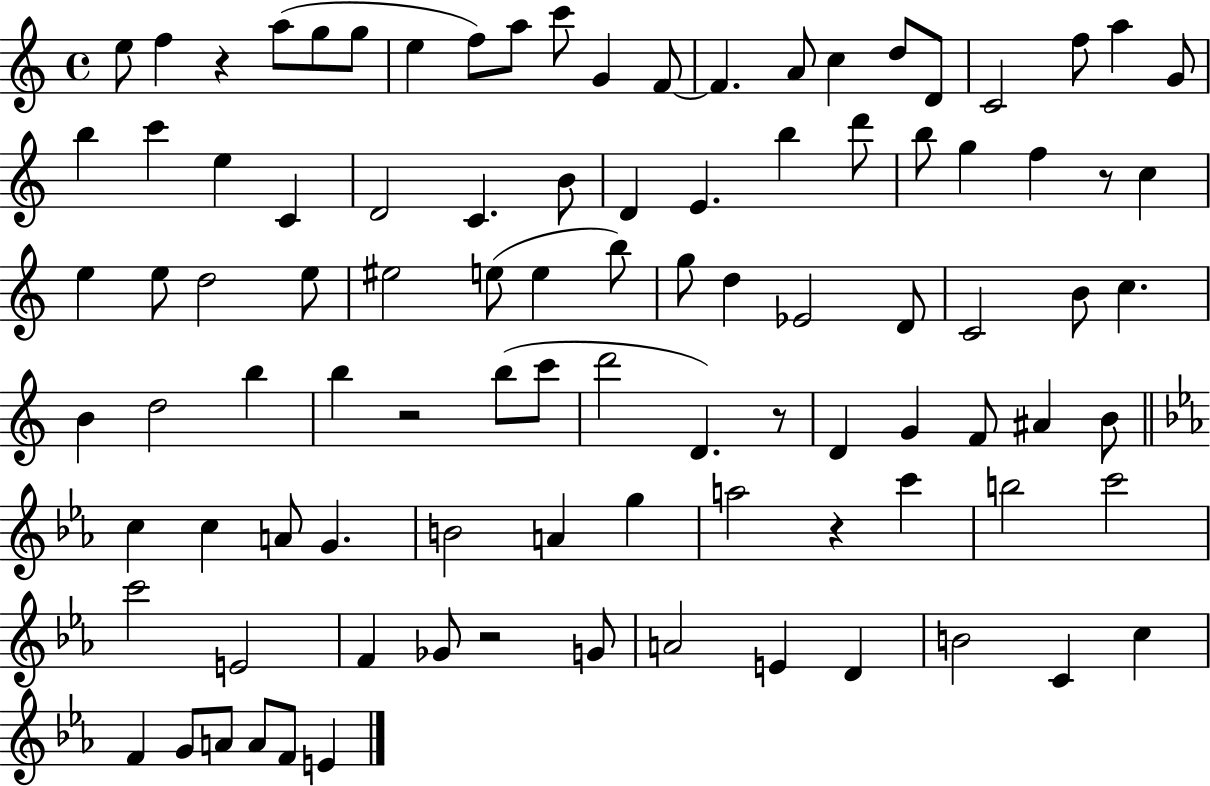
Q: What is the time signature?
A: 4/4